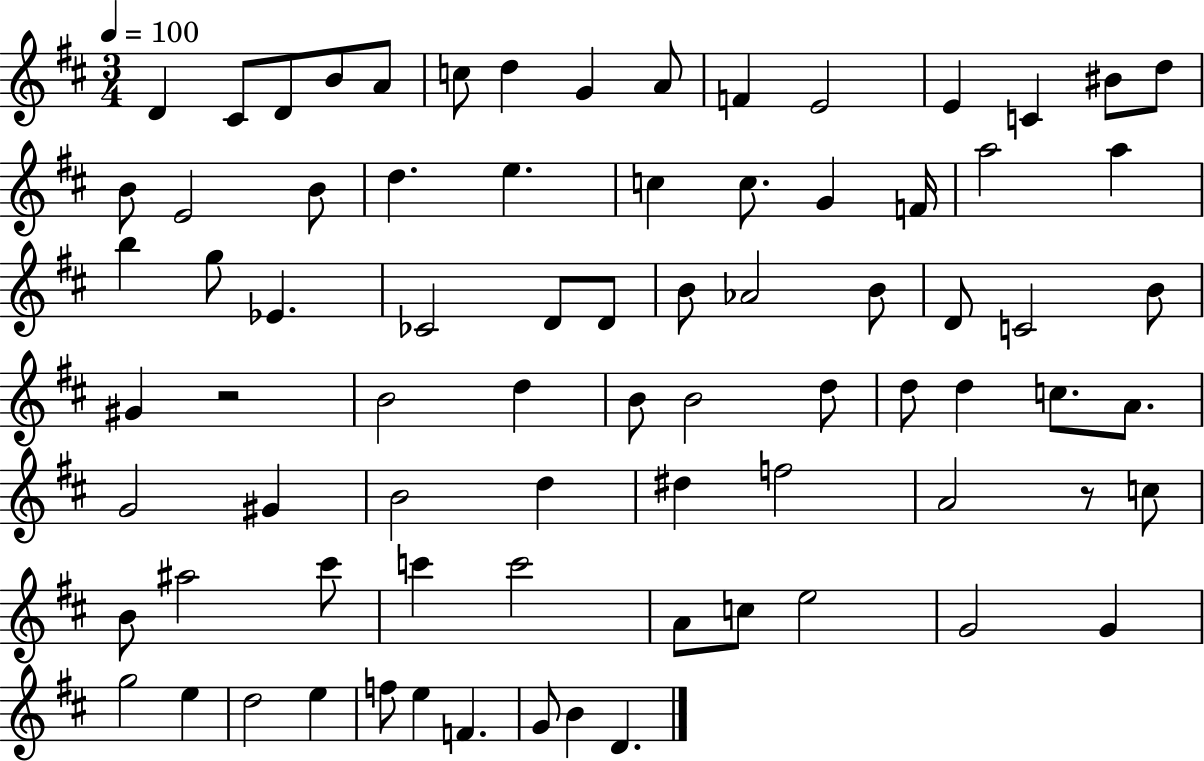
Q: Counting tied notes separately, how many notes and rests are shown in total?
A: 78